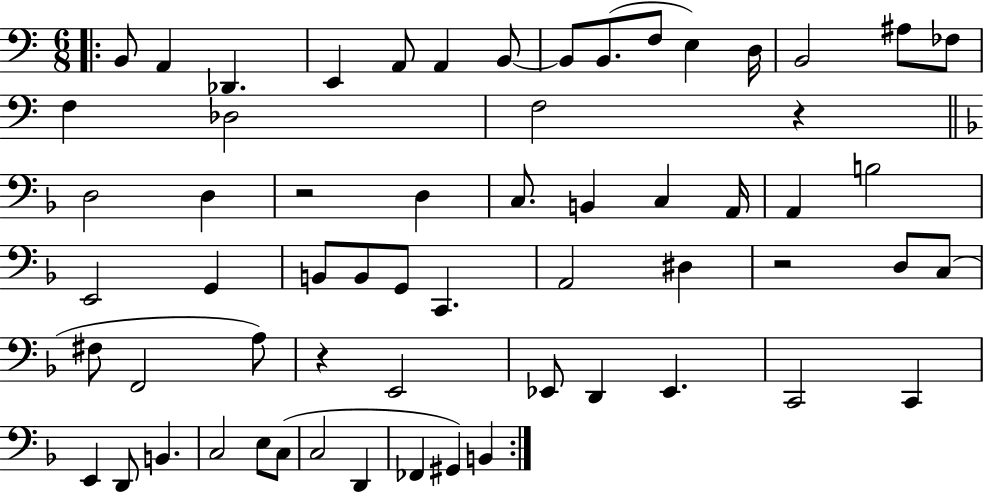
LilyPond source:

{
  \clef bass
  \numericTimeSignature
  \time 6/8
  \key c \major
  \repeat volta 2 { \bar ".|:" b,8 a,4 des,4. | e,4 a,8 a,4 b,8~ | b,8 b,8.( f8 e4) d16 | b,2 ais8 fes8 | \break f4 des2 | f2 r4 | \bar "||" \break \key d \minor d2 d4 | r2 d4 | c8. b,4 c4 a,16 | a,4 b2 | \break e,2 g,4 | b,8 b,8 g,8 c,4. | a,2 dis4 | r2 d8 c8( | \break fis8 f,2 a8) | r4 e,2 | ees,8 d,4 ees,4. | c,2 c,4 | \break e,4 d,8 b,4. | c2 e8 c8( | c2 d,4 | fes,4 gis,4) b,4 | \break }
}